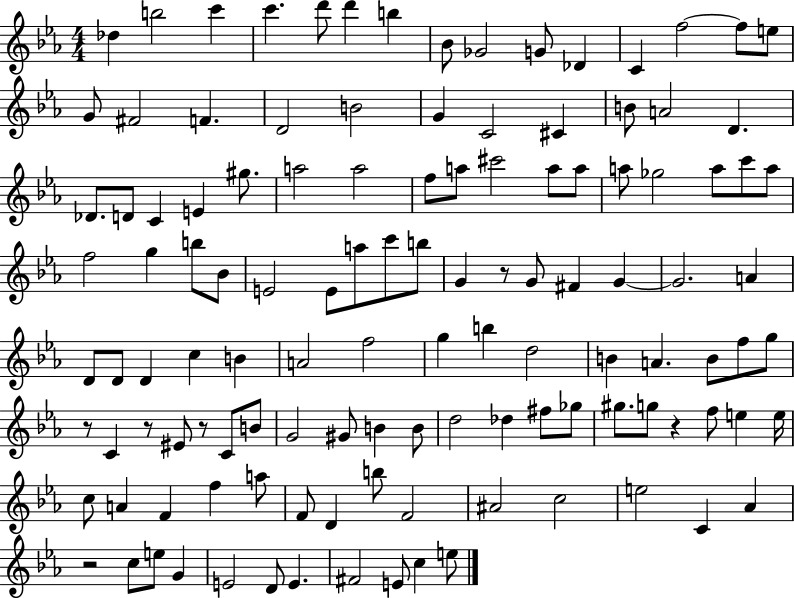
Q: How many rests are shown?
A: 6